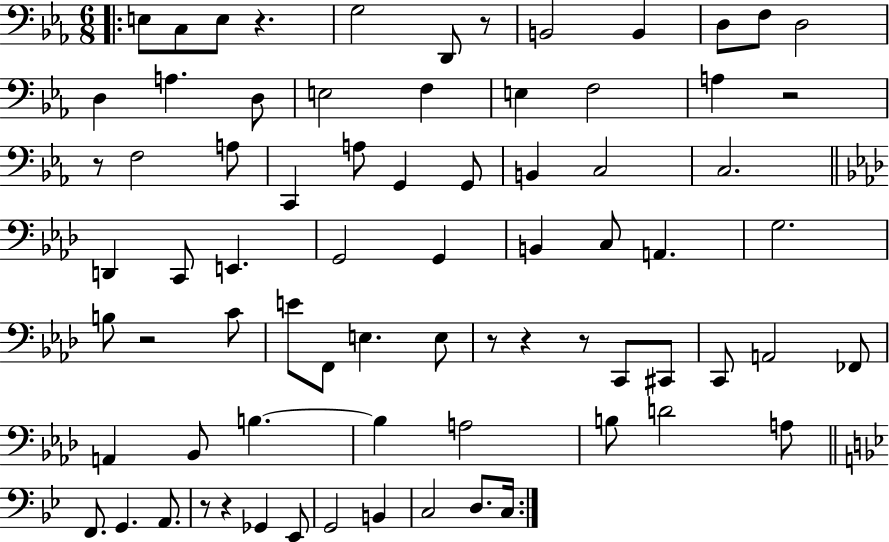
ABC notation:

X:1
T:
M:6/8
L:1/8
K:Eb clef=bass
|: =E, C, =E, z3 | G,4 D,, z | =B,,4 =B,,2 | D, F, D,4 |
D,2 =A,3 D, | =E,4 F,2 | =E,2 F,4 | =A,2 z4 |
z F,4 =A, | C,,2 =A, G,,2 G,, | =B,,2 C,4 | C,6 ||
K:Ab clef=bass
=D,,2 C,, =E,,3 | G,,4 G,,2 | =B,,2 C, =A,,3 | G,6 |
=B, z4 C | =E F,, =E,3 =E, | z z2 z C,, ^C,, | C,, =A,,4 _F,, |
=A,,2 B,, =B,3- | =B,2 =A,4 | =B, =D4 =A, ||
K:Bb clef=bass
F,,3/2 G,,3 A,,3/2 | z z2 _G,,2 E,, | G,,4 =B,,2 | C,4 D,3/2 C,/2 :|